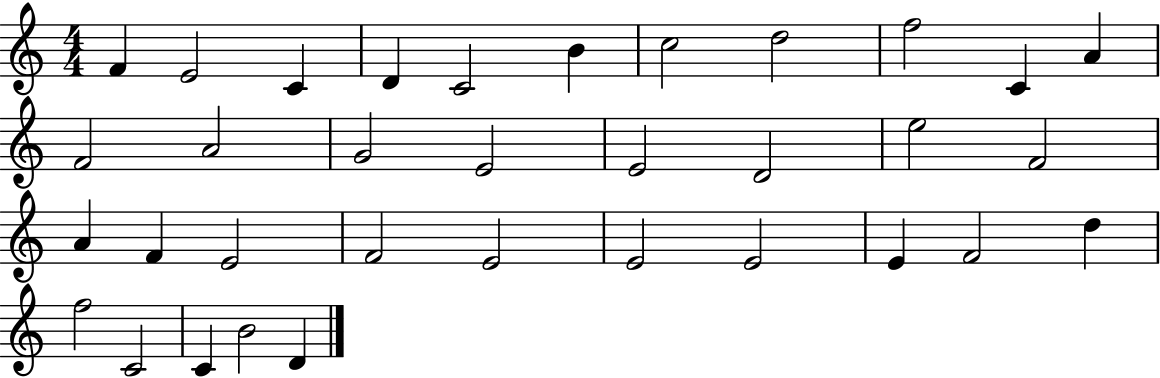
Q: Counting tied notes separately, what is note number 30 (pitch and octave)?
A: F5